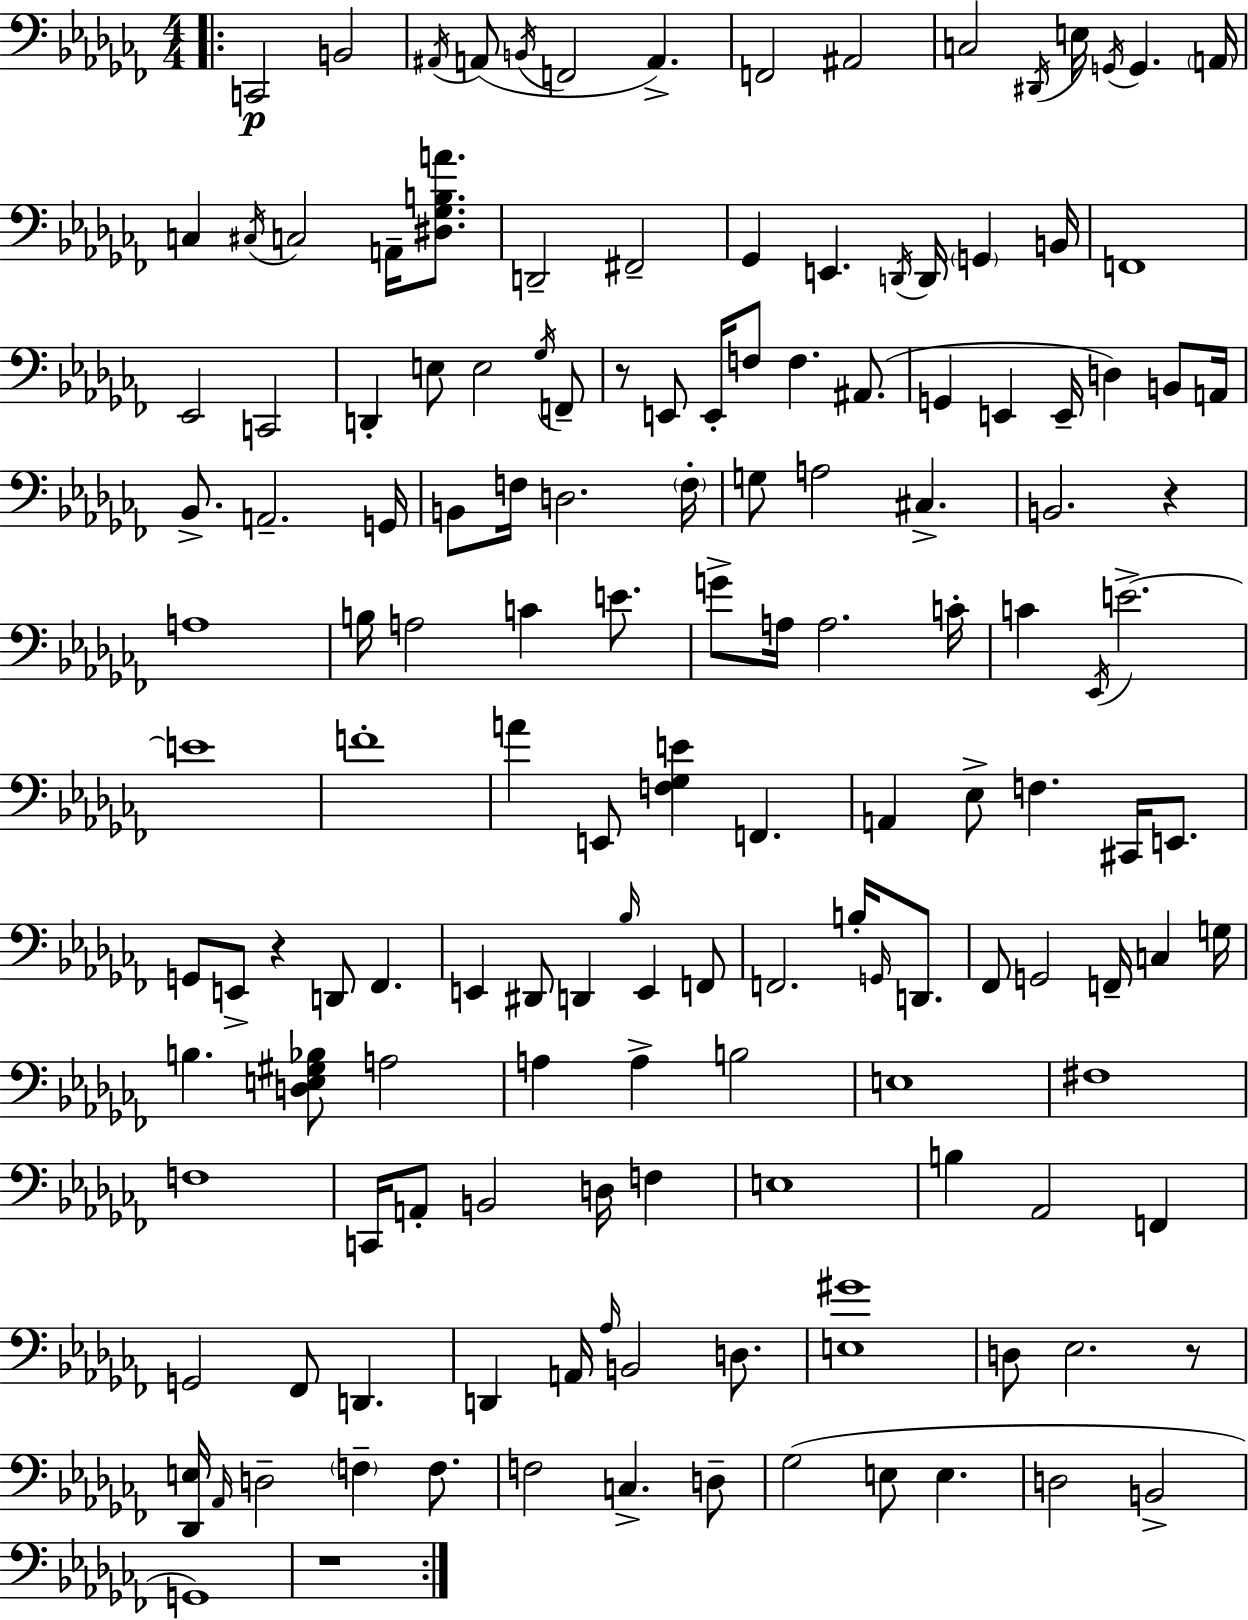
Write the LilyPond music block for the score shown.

{
  \clef bass
  \numericTimeSignature
  \time 4/4
  \key aes \minor
  \repeat volta 2 { \bar ".|:" c,2\p b,2 | \acciaccatura { ais,16 }( a,8 \acciaccatura { b,16 } f,2 a,4.->) | f,2 ais,2 | c2 \acciaccatura { dis,16 } e16 \acciaccatura { g,16 } g,4. \parenthesize a,16 | \break c4 \acciaccatura { cis16 } c2 a,16-- <dis ges b a'>8. | d,2-- fis,2-- | ges,4 e,4. \acciaccatura { d,16 } d,16 \parenthesize g,4 b,16 | f,1 | \break ees,2 c,2 | d,4-. e8 e2 \acciaccatura { ges16 } f,8-- | r8 e,8 e,16-. f8 f4. ais,8.( | g,4 e,4 e,16-- d4) b,8 a,16 | \break bes,8.-> a,2.-- g,16 | b,8 f16 d2. \parenthesize f16-. | g8 a2 cis4.-> | b,2. r4 | \break a1 | b16 a2 c'4 e'8. | g'8-> a16 a2. c'16-. | c'4 \acciaccatura { ees,16 } e'2.->~ | \break e'1 | f'1-. | a'4 e,8 <f ges e'>4 f,4. | a,4 ees8-> f4. cis,16 e,8. | \break g,8 e,8-> r4 d,8 fes,4. | e,4 dis,8 d,4 \grace { bes16 } e,4 f,8 | f,2. b16-. \grace { g,16 } d,8. | fes,8 g,2 f,16-- c4 g16 | \break b4. <d e gis bes>8 a2 | a4 a4-> b2 | e1 | fis1 | \break f1 | c,16 a,8-. b,2 d16 f4 | e1 | b4 aes,2 f,4 | \break g,2 fes,8 d,4. | d,4 a,16 \grace { aes16 } b,2 d8. | <e gis'>1 | d8 ees2. r8 | \break <des, e>16 \grace { aes,16 } d2-- \parenthesize f4-- f8. | f2 c4.-> d8-- | ges2( e8 e4. | d2 b,2-> | \break g,1) | r1 | }
}